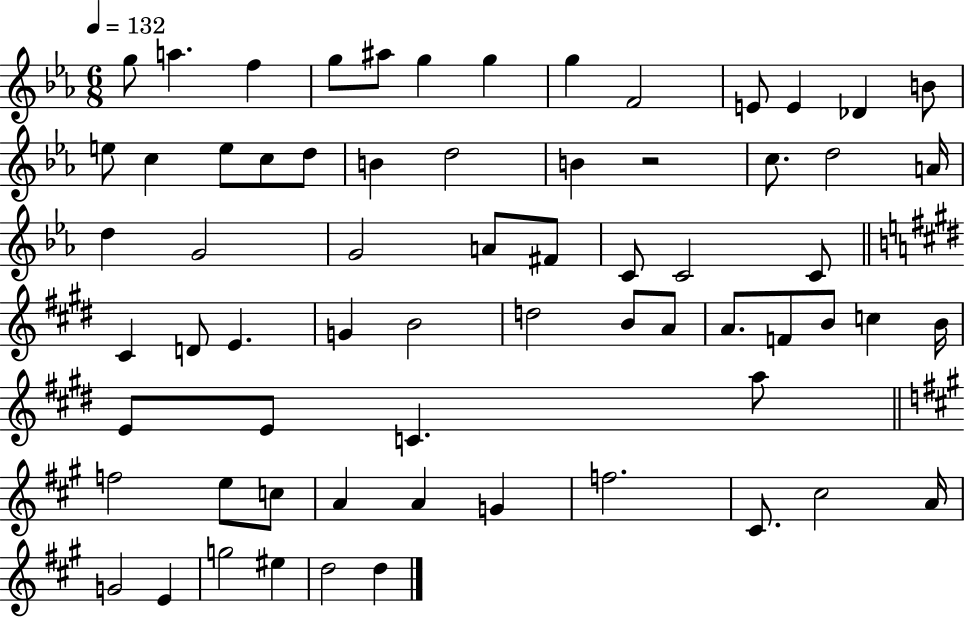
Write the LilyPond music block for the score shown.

{
  \clef treble
  \numericTimeSignature
  \time 6/8
  \key ees \major
  \tempo 4 = 132
  g''8 a''4. f''4 | g''8 ais''8 g''4 g''4 | g''4 f'2 | e'8 e'4 des'4 b'8 | \break e''8 c''4 e''8 c''8 d''8 | b'4 d''2 | b'4 r2 | c''8. d''2 a'16 | \break d''4 g'2 | g'2 a'8 fis'8 | c'8 c'2 c'8 | \bar "||" \break \key e \major cis'4 d'8 e'4. | g'4 b'2 | d''2 b'8 a'8 | a'8. f'8 b'8 c''4 b'16 | \break e'8 e'8 c'4. a''8 | \bar "||" \break \key a \major f''2 e''8 c''8 | a'4 a'4 g'4 | f''2. | cis'8. cis''2 a'16 | \break g'2 e'4 | g''2 eis''4 | d''2 d''4 | \bar "|."
}